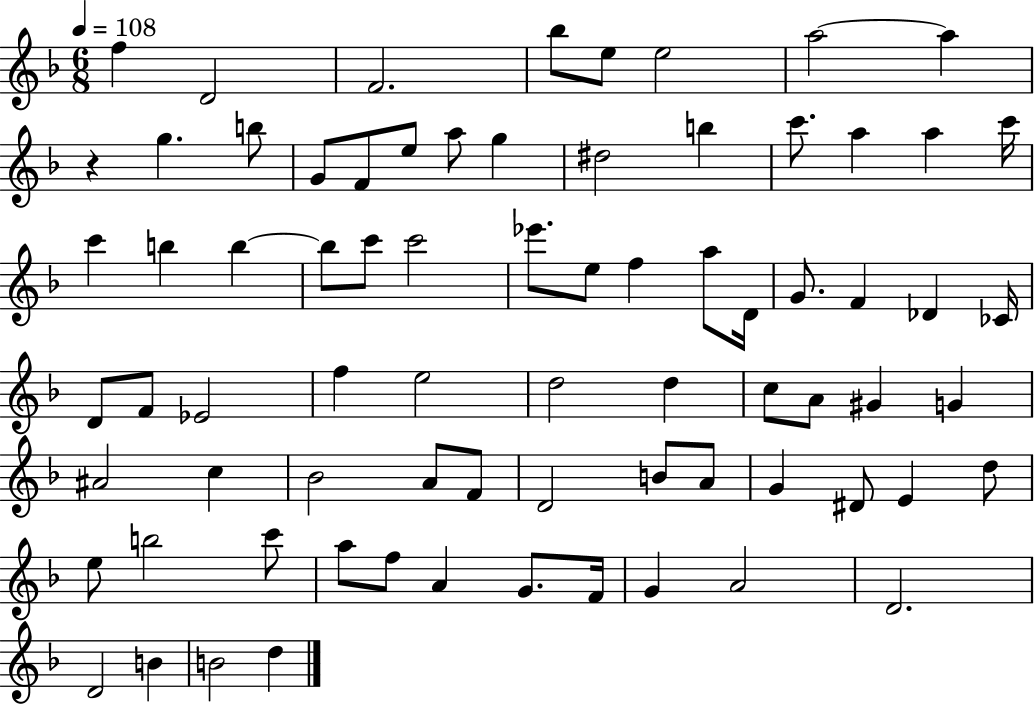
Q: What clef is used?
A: treble